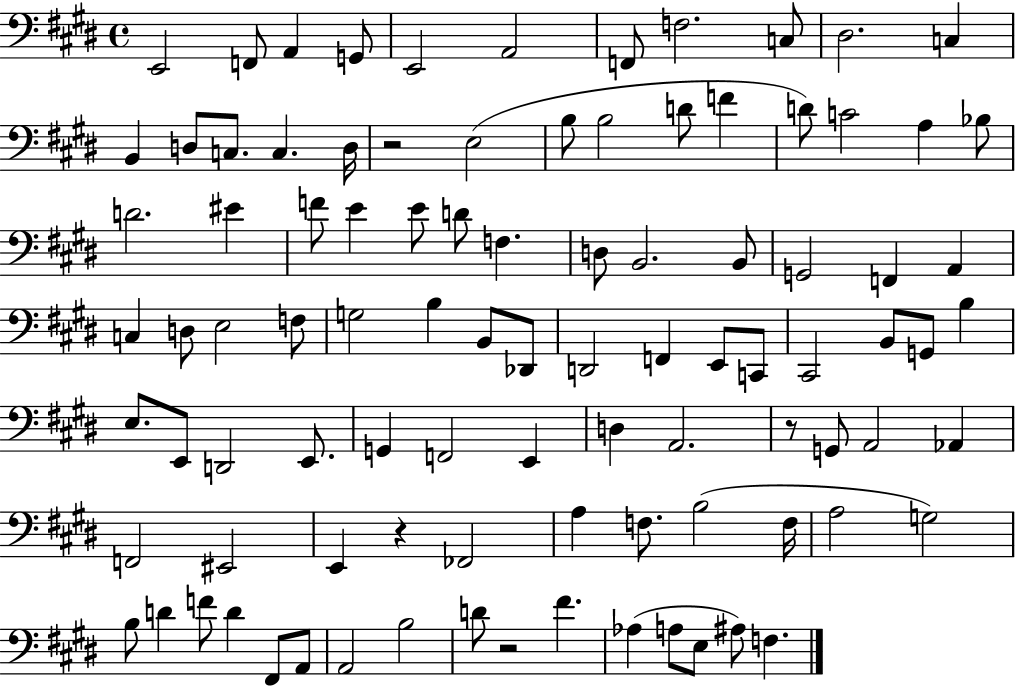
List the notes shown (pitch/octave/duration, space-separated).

E2/h F2/e A2/q G2/e E2/h A2/h F2/e F3/h. C3/e D#3/h. C3/q B2/q D3/e C3/e. C3/q. D3/s R/h E3/h B3/e B3/h D4/e F4/q D4/e C4/h A3/q Bb3/e D4/h. E#4/q F4/e E4/q E4/e D4/e F3/q. D3/e B2/h. B2/e G2/h F2/q A2/q C3/q D3/e E3/h F3/e G3/h B3/q B2/e Db2/e D2/h F2/q E2/e C2/e C#2/h B2/e G2/e B3/q E3/e. E2/e D2/h E2/e. G2/q F2/h E2/q D3/q A2/h. R/e G2/e A2/h Ab2/q F2/h E#2/h E2/q R/q Fb2/h A3/q F3/e. B3/h F3/s A3/h G3/h B3/e D4/q F4/e D4/q F#2/e A2/e A2/h B3/h D4/e R/h F#4/q. Ab3/q A3/e E3/e A#3/e F3/q.